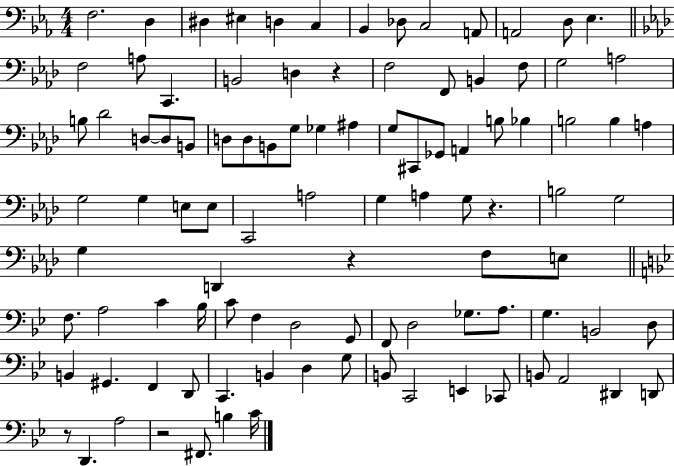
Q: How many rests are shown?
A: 5